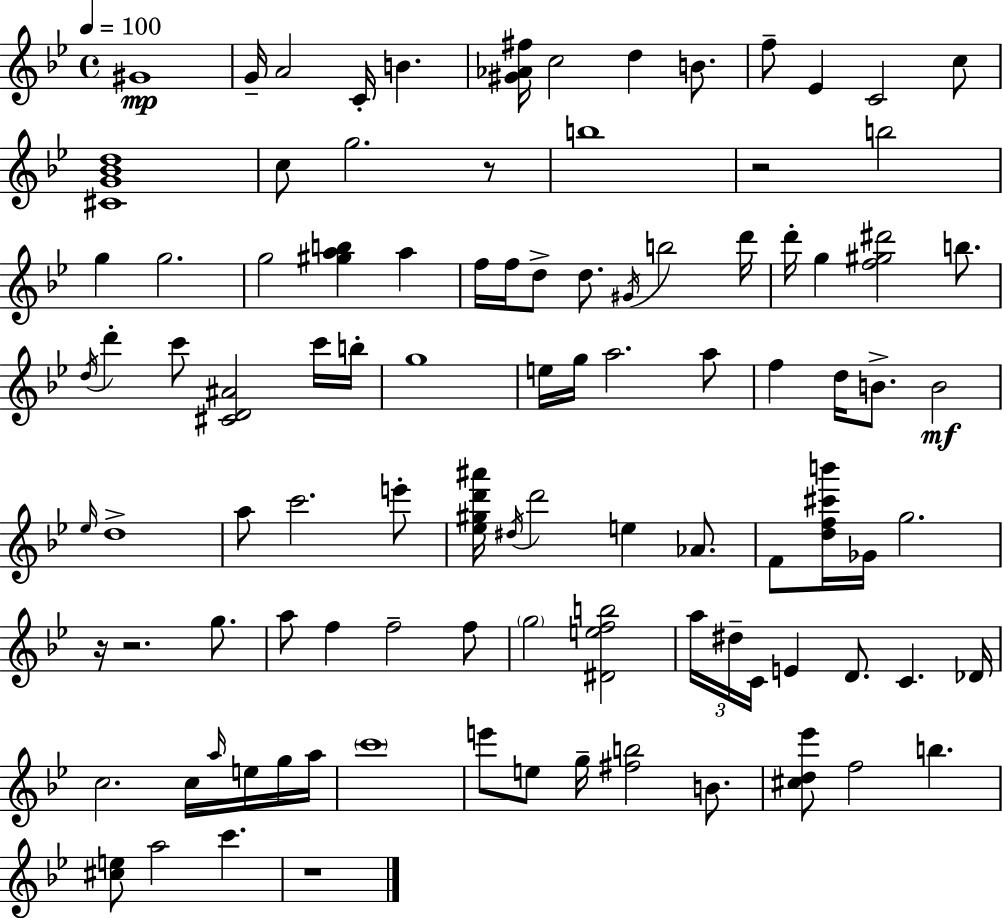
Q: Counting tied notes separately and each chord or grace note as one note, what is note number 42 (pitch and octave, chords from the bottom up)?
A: E5